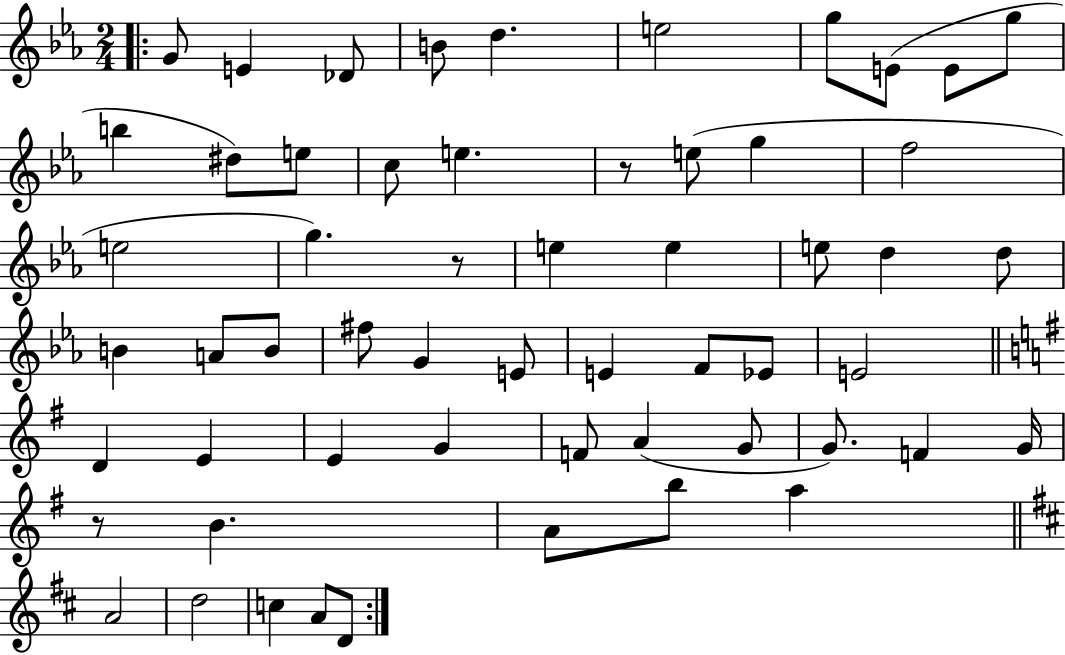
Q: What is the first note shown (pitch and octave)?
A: G4